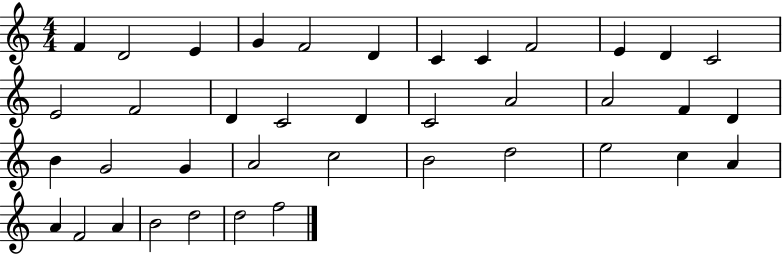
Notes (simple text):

F4/q D4/h E4/q G4/q F4/h D4/q C4/q C4/q F4/h E4/q D4/q C4/h E4/h F4/h D4/q C4/h D4/q C4/h A4/h A4/h F4/q D4/q B4/q G4/h G4/q A4/h C5/h B4/h D5/h E5/h C5/q A4/q A4/q F4/h A4/q B4/h D5/h D5/h F5/h